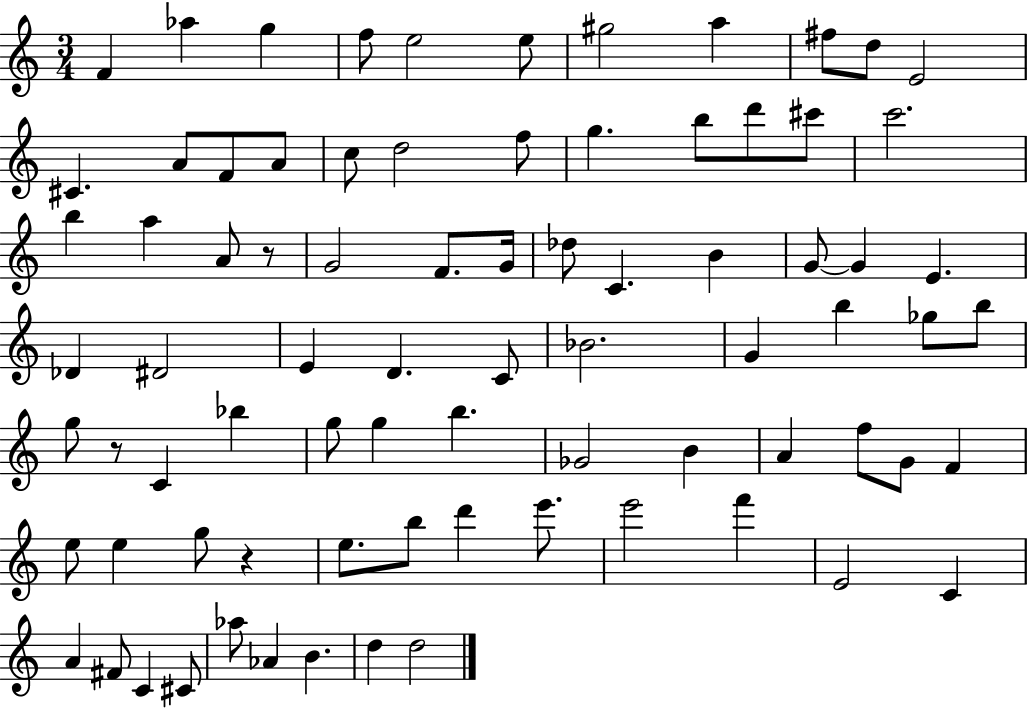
F4/q Ab5/q G5/q F5/e E5/h E5/e G#5/h A5/q F#5/e D5/e E4/h C#4/q. A4/e F4/e A4/e C5/e D5/h F5/e G5/q. B5/e D6/e C#6/e C6/h. B5/q A5/q A4/e R/e G4/h F4/e. G4/s Db5/e C4/q. B4/q G4/e G4/q E4/q. Db4/q D#4/h E4/q D4/q. C4/e Bb4/h. G4/q B5/q Gb5/e B5/e G5/e R/e C4/q Bb5/q G5/e G5/q B5/q. Gb4/h B4/q A4/q F5/e G4/e F4/q E5/e E5/q G5/e R/q E5/e. B5/e D6/q E6/e. E6/h F6/q E4/h C4/q A4/q F#4/e C4/q C#4/e Ab5/e Ab4/q B4/q. D5/q D5/h